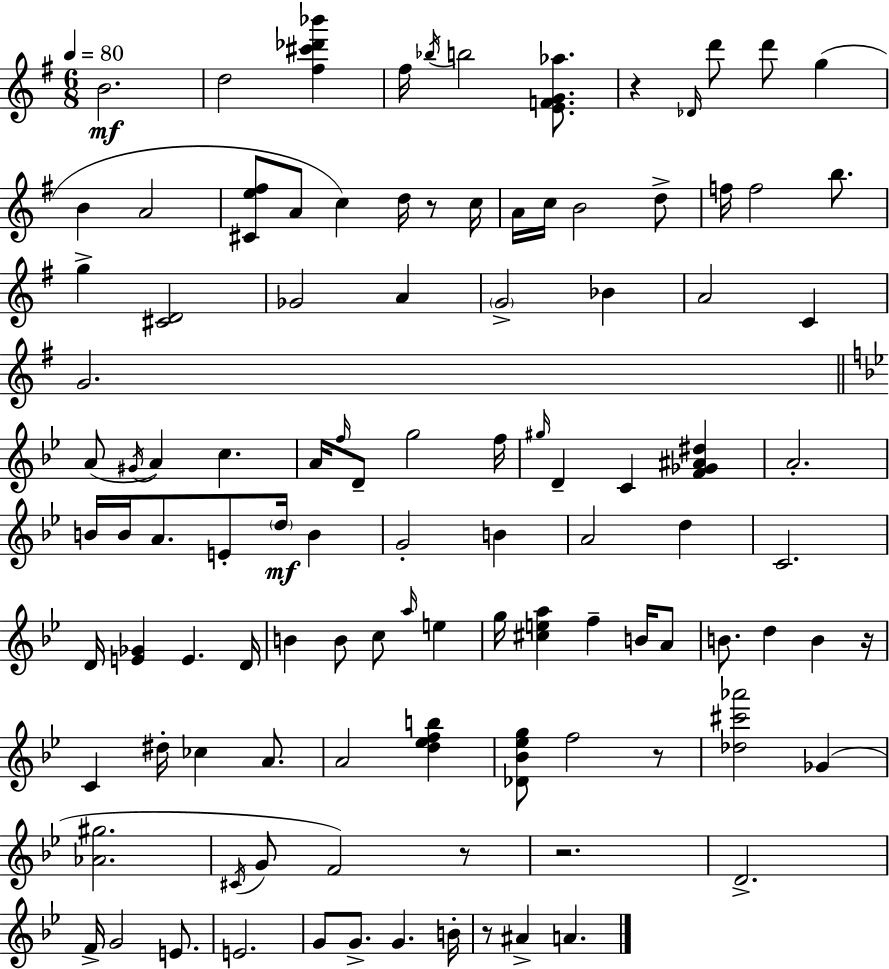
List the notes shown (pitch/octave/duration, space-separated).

B4/h. D5/h [F#5,C#6,Db6,Bb6]/q F#5/s {Bb5/s} B5/h [E4,F4,G4,Ab5]/e. R/q {Db4/s} D6/e D6/e G5/q B4/q A4/h [C#4,E5,F#5]/e A4/e C5/q D5/s R/e C5/s A4/s C5/s B4/h D5/e F5/s F5/h B5/e. G5/q [C#4,D4]/h Gb4/h A4/q G4/h Bb4/q A4/h C4/q G4/h. A4/e {G#4/s} A4/q C5/q. A4/s {F5/s} D4/e G5/h F5/s {G#5/s} D4/q C4/q [F4,Gb4,A#4,D#5]/q A4/h. B4/s B4/s A4/e. E4/e D5/s B4/q G4/h B4/q A4/h D5/q C4/h. D4/s [E4,Gb4]/q E4/q. D4/s B4/q B4/e C5/e {A5/s} E5/q G5/s [C#5,E5,A5]/q F5/q B4/s A4/e B4/e. D5/q B4/q R/s C4/q D#5/s Cb5/q A4/e. A4/h [D5,Eb5,F5,B5]/q [Db4,Bb4,Eb5,G5]/e F5/h R/e [Db5,C#6,Ab6]/h Gb4/q [Ab4,G#5]/h. {C#4/s} G4/e F4/h R/e R/h. D4/h. F4/s G4/h E4/e. E4/h. G4/e G4/e. G4/q. B4/s R/e A#4/q A4/q.